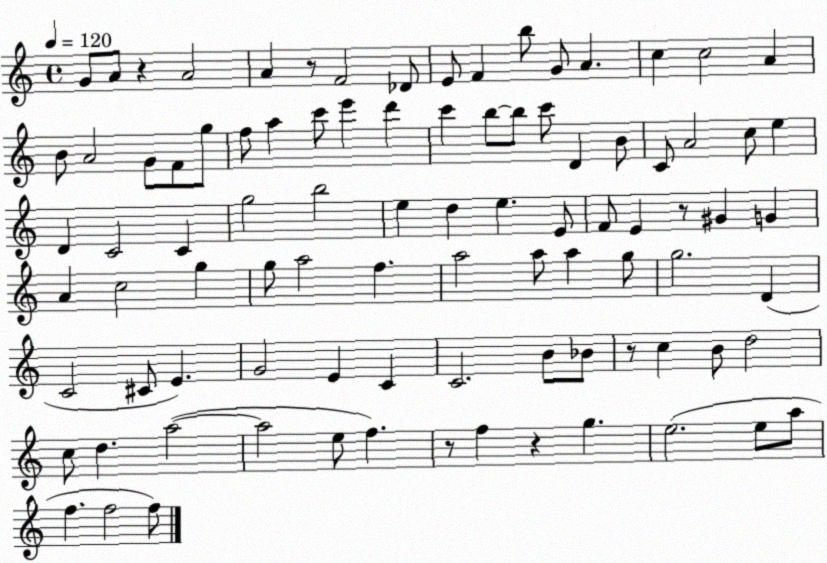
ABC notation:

X:1
T:
M:C
L:1/8
Q:1/4=120
K:C
G A z2 A4 | A2 z F4 _D | E F2 b G A3 | c2 c4 A2 |
B A4 G F g | f a2 c' e'2 d'2 | c'2 b- b c' D2 B | C A4 c e2 |
D2 C4 C2 | g4 b4 | e2 d2 e3 E | F E2 z ^G2 =G2 |
A2 c4 g2 | g a4 f3 | a4 a a2 g | g6 (D2 |
C4 ^C E3) | G4 E2 C2 | C6 B _B | z c2 B d4 |
c d3 (a4- | a4 e f3) | z f2 z2 g3 | (e6 e a |
f3 f4 f) |]